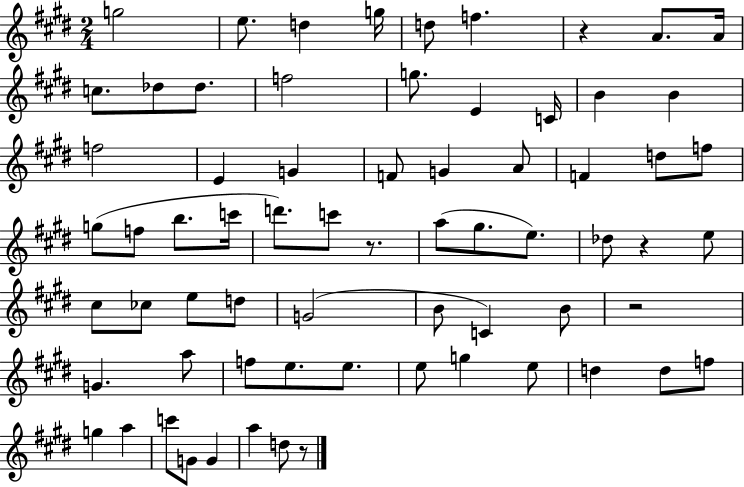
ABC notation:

X:1
T:
M:2/4
L:1/8
K:E
=g4 | e3/2 =d2 =g/2 | =d =f3 | z2 A3/2 A/2 |
=c3/2 _d _d3/2 | =f4 | =g3/2 E2 =C/2 | B2 B2 |
=f4 | E2 =G2 | =F =G2 A | =F2 =d =f |
(=g =f b3/2 =c'/2 | =d'3/2) =c' z3/2 | (a g3/2 e3/2) | _d z2 e |
c _c e =d | (=G4 | B =C2) B | z4 |
=G3 a | =f e3/2 e3/2 | e =g2 e | =d2 =d =f |
=g2 a2 | =c' =G =G2 | a2 =d z |]